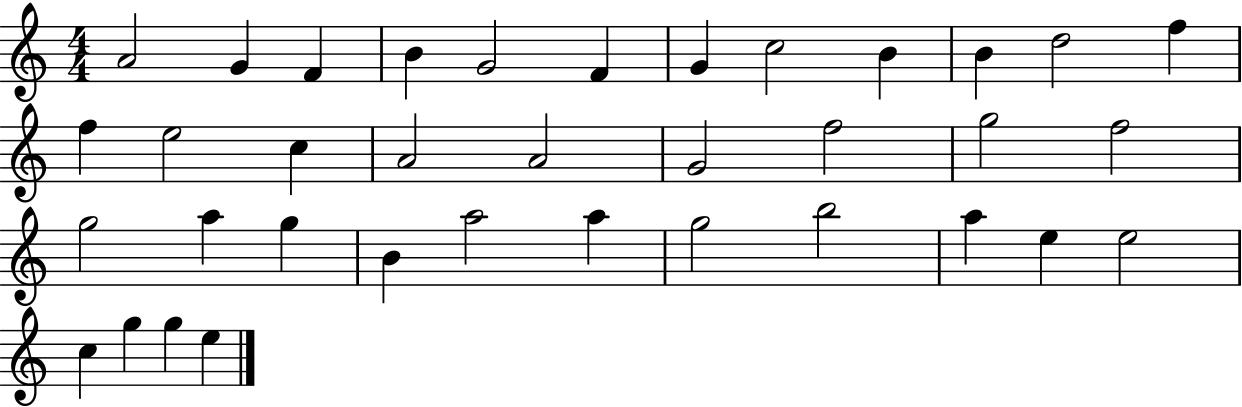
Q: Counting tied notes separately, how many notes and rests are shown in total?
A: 36